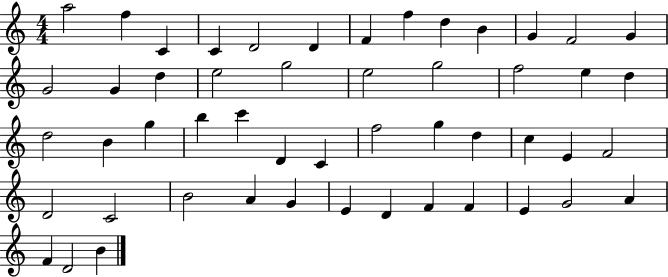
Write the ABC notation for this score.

X:1
T:
M:4/4
L:1/8
K:C
a4 f2 C2 | C2 D4 D2 | F2 f2 d2 B2 | G2 F4 G2 |
G4 G2 d2 | e4 g4 | e4 g4 | f4 e2 d2 |
d4 B2 g2 | b2 c'2 D2 C2 | f4 g2 d2 | c2 E2 F4 |
D4 C4 | B4 A2 G2 | E2 D2 F2 F2 | E2 G4 A2 |
F2 D4 B2 |]